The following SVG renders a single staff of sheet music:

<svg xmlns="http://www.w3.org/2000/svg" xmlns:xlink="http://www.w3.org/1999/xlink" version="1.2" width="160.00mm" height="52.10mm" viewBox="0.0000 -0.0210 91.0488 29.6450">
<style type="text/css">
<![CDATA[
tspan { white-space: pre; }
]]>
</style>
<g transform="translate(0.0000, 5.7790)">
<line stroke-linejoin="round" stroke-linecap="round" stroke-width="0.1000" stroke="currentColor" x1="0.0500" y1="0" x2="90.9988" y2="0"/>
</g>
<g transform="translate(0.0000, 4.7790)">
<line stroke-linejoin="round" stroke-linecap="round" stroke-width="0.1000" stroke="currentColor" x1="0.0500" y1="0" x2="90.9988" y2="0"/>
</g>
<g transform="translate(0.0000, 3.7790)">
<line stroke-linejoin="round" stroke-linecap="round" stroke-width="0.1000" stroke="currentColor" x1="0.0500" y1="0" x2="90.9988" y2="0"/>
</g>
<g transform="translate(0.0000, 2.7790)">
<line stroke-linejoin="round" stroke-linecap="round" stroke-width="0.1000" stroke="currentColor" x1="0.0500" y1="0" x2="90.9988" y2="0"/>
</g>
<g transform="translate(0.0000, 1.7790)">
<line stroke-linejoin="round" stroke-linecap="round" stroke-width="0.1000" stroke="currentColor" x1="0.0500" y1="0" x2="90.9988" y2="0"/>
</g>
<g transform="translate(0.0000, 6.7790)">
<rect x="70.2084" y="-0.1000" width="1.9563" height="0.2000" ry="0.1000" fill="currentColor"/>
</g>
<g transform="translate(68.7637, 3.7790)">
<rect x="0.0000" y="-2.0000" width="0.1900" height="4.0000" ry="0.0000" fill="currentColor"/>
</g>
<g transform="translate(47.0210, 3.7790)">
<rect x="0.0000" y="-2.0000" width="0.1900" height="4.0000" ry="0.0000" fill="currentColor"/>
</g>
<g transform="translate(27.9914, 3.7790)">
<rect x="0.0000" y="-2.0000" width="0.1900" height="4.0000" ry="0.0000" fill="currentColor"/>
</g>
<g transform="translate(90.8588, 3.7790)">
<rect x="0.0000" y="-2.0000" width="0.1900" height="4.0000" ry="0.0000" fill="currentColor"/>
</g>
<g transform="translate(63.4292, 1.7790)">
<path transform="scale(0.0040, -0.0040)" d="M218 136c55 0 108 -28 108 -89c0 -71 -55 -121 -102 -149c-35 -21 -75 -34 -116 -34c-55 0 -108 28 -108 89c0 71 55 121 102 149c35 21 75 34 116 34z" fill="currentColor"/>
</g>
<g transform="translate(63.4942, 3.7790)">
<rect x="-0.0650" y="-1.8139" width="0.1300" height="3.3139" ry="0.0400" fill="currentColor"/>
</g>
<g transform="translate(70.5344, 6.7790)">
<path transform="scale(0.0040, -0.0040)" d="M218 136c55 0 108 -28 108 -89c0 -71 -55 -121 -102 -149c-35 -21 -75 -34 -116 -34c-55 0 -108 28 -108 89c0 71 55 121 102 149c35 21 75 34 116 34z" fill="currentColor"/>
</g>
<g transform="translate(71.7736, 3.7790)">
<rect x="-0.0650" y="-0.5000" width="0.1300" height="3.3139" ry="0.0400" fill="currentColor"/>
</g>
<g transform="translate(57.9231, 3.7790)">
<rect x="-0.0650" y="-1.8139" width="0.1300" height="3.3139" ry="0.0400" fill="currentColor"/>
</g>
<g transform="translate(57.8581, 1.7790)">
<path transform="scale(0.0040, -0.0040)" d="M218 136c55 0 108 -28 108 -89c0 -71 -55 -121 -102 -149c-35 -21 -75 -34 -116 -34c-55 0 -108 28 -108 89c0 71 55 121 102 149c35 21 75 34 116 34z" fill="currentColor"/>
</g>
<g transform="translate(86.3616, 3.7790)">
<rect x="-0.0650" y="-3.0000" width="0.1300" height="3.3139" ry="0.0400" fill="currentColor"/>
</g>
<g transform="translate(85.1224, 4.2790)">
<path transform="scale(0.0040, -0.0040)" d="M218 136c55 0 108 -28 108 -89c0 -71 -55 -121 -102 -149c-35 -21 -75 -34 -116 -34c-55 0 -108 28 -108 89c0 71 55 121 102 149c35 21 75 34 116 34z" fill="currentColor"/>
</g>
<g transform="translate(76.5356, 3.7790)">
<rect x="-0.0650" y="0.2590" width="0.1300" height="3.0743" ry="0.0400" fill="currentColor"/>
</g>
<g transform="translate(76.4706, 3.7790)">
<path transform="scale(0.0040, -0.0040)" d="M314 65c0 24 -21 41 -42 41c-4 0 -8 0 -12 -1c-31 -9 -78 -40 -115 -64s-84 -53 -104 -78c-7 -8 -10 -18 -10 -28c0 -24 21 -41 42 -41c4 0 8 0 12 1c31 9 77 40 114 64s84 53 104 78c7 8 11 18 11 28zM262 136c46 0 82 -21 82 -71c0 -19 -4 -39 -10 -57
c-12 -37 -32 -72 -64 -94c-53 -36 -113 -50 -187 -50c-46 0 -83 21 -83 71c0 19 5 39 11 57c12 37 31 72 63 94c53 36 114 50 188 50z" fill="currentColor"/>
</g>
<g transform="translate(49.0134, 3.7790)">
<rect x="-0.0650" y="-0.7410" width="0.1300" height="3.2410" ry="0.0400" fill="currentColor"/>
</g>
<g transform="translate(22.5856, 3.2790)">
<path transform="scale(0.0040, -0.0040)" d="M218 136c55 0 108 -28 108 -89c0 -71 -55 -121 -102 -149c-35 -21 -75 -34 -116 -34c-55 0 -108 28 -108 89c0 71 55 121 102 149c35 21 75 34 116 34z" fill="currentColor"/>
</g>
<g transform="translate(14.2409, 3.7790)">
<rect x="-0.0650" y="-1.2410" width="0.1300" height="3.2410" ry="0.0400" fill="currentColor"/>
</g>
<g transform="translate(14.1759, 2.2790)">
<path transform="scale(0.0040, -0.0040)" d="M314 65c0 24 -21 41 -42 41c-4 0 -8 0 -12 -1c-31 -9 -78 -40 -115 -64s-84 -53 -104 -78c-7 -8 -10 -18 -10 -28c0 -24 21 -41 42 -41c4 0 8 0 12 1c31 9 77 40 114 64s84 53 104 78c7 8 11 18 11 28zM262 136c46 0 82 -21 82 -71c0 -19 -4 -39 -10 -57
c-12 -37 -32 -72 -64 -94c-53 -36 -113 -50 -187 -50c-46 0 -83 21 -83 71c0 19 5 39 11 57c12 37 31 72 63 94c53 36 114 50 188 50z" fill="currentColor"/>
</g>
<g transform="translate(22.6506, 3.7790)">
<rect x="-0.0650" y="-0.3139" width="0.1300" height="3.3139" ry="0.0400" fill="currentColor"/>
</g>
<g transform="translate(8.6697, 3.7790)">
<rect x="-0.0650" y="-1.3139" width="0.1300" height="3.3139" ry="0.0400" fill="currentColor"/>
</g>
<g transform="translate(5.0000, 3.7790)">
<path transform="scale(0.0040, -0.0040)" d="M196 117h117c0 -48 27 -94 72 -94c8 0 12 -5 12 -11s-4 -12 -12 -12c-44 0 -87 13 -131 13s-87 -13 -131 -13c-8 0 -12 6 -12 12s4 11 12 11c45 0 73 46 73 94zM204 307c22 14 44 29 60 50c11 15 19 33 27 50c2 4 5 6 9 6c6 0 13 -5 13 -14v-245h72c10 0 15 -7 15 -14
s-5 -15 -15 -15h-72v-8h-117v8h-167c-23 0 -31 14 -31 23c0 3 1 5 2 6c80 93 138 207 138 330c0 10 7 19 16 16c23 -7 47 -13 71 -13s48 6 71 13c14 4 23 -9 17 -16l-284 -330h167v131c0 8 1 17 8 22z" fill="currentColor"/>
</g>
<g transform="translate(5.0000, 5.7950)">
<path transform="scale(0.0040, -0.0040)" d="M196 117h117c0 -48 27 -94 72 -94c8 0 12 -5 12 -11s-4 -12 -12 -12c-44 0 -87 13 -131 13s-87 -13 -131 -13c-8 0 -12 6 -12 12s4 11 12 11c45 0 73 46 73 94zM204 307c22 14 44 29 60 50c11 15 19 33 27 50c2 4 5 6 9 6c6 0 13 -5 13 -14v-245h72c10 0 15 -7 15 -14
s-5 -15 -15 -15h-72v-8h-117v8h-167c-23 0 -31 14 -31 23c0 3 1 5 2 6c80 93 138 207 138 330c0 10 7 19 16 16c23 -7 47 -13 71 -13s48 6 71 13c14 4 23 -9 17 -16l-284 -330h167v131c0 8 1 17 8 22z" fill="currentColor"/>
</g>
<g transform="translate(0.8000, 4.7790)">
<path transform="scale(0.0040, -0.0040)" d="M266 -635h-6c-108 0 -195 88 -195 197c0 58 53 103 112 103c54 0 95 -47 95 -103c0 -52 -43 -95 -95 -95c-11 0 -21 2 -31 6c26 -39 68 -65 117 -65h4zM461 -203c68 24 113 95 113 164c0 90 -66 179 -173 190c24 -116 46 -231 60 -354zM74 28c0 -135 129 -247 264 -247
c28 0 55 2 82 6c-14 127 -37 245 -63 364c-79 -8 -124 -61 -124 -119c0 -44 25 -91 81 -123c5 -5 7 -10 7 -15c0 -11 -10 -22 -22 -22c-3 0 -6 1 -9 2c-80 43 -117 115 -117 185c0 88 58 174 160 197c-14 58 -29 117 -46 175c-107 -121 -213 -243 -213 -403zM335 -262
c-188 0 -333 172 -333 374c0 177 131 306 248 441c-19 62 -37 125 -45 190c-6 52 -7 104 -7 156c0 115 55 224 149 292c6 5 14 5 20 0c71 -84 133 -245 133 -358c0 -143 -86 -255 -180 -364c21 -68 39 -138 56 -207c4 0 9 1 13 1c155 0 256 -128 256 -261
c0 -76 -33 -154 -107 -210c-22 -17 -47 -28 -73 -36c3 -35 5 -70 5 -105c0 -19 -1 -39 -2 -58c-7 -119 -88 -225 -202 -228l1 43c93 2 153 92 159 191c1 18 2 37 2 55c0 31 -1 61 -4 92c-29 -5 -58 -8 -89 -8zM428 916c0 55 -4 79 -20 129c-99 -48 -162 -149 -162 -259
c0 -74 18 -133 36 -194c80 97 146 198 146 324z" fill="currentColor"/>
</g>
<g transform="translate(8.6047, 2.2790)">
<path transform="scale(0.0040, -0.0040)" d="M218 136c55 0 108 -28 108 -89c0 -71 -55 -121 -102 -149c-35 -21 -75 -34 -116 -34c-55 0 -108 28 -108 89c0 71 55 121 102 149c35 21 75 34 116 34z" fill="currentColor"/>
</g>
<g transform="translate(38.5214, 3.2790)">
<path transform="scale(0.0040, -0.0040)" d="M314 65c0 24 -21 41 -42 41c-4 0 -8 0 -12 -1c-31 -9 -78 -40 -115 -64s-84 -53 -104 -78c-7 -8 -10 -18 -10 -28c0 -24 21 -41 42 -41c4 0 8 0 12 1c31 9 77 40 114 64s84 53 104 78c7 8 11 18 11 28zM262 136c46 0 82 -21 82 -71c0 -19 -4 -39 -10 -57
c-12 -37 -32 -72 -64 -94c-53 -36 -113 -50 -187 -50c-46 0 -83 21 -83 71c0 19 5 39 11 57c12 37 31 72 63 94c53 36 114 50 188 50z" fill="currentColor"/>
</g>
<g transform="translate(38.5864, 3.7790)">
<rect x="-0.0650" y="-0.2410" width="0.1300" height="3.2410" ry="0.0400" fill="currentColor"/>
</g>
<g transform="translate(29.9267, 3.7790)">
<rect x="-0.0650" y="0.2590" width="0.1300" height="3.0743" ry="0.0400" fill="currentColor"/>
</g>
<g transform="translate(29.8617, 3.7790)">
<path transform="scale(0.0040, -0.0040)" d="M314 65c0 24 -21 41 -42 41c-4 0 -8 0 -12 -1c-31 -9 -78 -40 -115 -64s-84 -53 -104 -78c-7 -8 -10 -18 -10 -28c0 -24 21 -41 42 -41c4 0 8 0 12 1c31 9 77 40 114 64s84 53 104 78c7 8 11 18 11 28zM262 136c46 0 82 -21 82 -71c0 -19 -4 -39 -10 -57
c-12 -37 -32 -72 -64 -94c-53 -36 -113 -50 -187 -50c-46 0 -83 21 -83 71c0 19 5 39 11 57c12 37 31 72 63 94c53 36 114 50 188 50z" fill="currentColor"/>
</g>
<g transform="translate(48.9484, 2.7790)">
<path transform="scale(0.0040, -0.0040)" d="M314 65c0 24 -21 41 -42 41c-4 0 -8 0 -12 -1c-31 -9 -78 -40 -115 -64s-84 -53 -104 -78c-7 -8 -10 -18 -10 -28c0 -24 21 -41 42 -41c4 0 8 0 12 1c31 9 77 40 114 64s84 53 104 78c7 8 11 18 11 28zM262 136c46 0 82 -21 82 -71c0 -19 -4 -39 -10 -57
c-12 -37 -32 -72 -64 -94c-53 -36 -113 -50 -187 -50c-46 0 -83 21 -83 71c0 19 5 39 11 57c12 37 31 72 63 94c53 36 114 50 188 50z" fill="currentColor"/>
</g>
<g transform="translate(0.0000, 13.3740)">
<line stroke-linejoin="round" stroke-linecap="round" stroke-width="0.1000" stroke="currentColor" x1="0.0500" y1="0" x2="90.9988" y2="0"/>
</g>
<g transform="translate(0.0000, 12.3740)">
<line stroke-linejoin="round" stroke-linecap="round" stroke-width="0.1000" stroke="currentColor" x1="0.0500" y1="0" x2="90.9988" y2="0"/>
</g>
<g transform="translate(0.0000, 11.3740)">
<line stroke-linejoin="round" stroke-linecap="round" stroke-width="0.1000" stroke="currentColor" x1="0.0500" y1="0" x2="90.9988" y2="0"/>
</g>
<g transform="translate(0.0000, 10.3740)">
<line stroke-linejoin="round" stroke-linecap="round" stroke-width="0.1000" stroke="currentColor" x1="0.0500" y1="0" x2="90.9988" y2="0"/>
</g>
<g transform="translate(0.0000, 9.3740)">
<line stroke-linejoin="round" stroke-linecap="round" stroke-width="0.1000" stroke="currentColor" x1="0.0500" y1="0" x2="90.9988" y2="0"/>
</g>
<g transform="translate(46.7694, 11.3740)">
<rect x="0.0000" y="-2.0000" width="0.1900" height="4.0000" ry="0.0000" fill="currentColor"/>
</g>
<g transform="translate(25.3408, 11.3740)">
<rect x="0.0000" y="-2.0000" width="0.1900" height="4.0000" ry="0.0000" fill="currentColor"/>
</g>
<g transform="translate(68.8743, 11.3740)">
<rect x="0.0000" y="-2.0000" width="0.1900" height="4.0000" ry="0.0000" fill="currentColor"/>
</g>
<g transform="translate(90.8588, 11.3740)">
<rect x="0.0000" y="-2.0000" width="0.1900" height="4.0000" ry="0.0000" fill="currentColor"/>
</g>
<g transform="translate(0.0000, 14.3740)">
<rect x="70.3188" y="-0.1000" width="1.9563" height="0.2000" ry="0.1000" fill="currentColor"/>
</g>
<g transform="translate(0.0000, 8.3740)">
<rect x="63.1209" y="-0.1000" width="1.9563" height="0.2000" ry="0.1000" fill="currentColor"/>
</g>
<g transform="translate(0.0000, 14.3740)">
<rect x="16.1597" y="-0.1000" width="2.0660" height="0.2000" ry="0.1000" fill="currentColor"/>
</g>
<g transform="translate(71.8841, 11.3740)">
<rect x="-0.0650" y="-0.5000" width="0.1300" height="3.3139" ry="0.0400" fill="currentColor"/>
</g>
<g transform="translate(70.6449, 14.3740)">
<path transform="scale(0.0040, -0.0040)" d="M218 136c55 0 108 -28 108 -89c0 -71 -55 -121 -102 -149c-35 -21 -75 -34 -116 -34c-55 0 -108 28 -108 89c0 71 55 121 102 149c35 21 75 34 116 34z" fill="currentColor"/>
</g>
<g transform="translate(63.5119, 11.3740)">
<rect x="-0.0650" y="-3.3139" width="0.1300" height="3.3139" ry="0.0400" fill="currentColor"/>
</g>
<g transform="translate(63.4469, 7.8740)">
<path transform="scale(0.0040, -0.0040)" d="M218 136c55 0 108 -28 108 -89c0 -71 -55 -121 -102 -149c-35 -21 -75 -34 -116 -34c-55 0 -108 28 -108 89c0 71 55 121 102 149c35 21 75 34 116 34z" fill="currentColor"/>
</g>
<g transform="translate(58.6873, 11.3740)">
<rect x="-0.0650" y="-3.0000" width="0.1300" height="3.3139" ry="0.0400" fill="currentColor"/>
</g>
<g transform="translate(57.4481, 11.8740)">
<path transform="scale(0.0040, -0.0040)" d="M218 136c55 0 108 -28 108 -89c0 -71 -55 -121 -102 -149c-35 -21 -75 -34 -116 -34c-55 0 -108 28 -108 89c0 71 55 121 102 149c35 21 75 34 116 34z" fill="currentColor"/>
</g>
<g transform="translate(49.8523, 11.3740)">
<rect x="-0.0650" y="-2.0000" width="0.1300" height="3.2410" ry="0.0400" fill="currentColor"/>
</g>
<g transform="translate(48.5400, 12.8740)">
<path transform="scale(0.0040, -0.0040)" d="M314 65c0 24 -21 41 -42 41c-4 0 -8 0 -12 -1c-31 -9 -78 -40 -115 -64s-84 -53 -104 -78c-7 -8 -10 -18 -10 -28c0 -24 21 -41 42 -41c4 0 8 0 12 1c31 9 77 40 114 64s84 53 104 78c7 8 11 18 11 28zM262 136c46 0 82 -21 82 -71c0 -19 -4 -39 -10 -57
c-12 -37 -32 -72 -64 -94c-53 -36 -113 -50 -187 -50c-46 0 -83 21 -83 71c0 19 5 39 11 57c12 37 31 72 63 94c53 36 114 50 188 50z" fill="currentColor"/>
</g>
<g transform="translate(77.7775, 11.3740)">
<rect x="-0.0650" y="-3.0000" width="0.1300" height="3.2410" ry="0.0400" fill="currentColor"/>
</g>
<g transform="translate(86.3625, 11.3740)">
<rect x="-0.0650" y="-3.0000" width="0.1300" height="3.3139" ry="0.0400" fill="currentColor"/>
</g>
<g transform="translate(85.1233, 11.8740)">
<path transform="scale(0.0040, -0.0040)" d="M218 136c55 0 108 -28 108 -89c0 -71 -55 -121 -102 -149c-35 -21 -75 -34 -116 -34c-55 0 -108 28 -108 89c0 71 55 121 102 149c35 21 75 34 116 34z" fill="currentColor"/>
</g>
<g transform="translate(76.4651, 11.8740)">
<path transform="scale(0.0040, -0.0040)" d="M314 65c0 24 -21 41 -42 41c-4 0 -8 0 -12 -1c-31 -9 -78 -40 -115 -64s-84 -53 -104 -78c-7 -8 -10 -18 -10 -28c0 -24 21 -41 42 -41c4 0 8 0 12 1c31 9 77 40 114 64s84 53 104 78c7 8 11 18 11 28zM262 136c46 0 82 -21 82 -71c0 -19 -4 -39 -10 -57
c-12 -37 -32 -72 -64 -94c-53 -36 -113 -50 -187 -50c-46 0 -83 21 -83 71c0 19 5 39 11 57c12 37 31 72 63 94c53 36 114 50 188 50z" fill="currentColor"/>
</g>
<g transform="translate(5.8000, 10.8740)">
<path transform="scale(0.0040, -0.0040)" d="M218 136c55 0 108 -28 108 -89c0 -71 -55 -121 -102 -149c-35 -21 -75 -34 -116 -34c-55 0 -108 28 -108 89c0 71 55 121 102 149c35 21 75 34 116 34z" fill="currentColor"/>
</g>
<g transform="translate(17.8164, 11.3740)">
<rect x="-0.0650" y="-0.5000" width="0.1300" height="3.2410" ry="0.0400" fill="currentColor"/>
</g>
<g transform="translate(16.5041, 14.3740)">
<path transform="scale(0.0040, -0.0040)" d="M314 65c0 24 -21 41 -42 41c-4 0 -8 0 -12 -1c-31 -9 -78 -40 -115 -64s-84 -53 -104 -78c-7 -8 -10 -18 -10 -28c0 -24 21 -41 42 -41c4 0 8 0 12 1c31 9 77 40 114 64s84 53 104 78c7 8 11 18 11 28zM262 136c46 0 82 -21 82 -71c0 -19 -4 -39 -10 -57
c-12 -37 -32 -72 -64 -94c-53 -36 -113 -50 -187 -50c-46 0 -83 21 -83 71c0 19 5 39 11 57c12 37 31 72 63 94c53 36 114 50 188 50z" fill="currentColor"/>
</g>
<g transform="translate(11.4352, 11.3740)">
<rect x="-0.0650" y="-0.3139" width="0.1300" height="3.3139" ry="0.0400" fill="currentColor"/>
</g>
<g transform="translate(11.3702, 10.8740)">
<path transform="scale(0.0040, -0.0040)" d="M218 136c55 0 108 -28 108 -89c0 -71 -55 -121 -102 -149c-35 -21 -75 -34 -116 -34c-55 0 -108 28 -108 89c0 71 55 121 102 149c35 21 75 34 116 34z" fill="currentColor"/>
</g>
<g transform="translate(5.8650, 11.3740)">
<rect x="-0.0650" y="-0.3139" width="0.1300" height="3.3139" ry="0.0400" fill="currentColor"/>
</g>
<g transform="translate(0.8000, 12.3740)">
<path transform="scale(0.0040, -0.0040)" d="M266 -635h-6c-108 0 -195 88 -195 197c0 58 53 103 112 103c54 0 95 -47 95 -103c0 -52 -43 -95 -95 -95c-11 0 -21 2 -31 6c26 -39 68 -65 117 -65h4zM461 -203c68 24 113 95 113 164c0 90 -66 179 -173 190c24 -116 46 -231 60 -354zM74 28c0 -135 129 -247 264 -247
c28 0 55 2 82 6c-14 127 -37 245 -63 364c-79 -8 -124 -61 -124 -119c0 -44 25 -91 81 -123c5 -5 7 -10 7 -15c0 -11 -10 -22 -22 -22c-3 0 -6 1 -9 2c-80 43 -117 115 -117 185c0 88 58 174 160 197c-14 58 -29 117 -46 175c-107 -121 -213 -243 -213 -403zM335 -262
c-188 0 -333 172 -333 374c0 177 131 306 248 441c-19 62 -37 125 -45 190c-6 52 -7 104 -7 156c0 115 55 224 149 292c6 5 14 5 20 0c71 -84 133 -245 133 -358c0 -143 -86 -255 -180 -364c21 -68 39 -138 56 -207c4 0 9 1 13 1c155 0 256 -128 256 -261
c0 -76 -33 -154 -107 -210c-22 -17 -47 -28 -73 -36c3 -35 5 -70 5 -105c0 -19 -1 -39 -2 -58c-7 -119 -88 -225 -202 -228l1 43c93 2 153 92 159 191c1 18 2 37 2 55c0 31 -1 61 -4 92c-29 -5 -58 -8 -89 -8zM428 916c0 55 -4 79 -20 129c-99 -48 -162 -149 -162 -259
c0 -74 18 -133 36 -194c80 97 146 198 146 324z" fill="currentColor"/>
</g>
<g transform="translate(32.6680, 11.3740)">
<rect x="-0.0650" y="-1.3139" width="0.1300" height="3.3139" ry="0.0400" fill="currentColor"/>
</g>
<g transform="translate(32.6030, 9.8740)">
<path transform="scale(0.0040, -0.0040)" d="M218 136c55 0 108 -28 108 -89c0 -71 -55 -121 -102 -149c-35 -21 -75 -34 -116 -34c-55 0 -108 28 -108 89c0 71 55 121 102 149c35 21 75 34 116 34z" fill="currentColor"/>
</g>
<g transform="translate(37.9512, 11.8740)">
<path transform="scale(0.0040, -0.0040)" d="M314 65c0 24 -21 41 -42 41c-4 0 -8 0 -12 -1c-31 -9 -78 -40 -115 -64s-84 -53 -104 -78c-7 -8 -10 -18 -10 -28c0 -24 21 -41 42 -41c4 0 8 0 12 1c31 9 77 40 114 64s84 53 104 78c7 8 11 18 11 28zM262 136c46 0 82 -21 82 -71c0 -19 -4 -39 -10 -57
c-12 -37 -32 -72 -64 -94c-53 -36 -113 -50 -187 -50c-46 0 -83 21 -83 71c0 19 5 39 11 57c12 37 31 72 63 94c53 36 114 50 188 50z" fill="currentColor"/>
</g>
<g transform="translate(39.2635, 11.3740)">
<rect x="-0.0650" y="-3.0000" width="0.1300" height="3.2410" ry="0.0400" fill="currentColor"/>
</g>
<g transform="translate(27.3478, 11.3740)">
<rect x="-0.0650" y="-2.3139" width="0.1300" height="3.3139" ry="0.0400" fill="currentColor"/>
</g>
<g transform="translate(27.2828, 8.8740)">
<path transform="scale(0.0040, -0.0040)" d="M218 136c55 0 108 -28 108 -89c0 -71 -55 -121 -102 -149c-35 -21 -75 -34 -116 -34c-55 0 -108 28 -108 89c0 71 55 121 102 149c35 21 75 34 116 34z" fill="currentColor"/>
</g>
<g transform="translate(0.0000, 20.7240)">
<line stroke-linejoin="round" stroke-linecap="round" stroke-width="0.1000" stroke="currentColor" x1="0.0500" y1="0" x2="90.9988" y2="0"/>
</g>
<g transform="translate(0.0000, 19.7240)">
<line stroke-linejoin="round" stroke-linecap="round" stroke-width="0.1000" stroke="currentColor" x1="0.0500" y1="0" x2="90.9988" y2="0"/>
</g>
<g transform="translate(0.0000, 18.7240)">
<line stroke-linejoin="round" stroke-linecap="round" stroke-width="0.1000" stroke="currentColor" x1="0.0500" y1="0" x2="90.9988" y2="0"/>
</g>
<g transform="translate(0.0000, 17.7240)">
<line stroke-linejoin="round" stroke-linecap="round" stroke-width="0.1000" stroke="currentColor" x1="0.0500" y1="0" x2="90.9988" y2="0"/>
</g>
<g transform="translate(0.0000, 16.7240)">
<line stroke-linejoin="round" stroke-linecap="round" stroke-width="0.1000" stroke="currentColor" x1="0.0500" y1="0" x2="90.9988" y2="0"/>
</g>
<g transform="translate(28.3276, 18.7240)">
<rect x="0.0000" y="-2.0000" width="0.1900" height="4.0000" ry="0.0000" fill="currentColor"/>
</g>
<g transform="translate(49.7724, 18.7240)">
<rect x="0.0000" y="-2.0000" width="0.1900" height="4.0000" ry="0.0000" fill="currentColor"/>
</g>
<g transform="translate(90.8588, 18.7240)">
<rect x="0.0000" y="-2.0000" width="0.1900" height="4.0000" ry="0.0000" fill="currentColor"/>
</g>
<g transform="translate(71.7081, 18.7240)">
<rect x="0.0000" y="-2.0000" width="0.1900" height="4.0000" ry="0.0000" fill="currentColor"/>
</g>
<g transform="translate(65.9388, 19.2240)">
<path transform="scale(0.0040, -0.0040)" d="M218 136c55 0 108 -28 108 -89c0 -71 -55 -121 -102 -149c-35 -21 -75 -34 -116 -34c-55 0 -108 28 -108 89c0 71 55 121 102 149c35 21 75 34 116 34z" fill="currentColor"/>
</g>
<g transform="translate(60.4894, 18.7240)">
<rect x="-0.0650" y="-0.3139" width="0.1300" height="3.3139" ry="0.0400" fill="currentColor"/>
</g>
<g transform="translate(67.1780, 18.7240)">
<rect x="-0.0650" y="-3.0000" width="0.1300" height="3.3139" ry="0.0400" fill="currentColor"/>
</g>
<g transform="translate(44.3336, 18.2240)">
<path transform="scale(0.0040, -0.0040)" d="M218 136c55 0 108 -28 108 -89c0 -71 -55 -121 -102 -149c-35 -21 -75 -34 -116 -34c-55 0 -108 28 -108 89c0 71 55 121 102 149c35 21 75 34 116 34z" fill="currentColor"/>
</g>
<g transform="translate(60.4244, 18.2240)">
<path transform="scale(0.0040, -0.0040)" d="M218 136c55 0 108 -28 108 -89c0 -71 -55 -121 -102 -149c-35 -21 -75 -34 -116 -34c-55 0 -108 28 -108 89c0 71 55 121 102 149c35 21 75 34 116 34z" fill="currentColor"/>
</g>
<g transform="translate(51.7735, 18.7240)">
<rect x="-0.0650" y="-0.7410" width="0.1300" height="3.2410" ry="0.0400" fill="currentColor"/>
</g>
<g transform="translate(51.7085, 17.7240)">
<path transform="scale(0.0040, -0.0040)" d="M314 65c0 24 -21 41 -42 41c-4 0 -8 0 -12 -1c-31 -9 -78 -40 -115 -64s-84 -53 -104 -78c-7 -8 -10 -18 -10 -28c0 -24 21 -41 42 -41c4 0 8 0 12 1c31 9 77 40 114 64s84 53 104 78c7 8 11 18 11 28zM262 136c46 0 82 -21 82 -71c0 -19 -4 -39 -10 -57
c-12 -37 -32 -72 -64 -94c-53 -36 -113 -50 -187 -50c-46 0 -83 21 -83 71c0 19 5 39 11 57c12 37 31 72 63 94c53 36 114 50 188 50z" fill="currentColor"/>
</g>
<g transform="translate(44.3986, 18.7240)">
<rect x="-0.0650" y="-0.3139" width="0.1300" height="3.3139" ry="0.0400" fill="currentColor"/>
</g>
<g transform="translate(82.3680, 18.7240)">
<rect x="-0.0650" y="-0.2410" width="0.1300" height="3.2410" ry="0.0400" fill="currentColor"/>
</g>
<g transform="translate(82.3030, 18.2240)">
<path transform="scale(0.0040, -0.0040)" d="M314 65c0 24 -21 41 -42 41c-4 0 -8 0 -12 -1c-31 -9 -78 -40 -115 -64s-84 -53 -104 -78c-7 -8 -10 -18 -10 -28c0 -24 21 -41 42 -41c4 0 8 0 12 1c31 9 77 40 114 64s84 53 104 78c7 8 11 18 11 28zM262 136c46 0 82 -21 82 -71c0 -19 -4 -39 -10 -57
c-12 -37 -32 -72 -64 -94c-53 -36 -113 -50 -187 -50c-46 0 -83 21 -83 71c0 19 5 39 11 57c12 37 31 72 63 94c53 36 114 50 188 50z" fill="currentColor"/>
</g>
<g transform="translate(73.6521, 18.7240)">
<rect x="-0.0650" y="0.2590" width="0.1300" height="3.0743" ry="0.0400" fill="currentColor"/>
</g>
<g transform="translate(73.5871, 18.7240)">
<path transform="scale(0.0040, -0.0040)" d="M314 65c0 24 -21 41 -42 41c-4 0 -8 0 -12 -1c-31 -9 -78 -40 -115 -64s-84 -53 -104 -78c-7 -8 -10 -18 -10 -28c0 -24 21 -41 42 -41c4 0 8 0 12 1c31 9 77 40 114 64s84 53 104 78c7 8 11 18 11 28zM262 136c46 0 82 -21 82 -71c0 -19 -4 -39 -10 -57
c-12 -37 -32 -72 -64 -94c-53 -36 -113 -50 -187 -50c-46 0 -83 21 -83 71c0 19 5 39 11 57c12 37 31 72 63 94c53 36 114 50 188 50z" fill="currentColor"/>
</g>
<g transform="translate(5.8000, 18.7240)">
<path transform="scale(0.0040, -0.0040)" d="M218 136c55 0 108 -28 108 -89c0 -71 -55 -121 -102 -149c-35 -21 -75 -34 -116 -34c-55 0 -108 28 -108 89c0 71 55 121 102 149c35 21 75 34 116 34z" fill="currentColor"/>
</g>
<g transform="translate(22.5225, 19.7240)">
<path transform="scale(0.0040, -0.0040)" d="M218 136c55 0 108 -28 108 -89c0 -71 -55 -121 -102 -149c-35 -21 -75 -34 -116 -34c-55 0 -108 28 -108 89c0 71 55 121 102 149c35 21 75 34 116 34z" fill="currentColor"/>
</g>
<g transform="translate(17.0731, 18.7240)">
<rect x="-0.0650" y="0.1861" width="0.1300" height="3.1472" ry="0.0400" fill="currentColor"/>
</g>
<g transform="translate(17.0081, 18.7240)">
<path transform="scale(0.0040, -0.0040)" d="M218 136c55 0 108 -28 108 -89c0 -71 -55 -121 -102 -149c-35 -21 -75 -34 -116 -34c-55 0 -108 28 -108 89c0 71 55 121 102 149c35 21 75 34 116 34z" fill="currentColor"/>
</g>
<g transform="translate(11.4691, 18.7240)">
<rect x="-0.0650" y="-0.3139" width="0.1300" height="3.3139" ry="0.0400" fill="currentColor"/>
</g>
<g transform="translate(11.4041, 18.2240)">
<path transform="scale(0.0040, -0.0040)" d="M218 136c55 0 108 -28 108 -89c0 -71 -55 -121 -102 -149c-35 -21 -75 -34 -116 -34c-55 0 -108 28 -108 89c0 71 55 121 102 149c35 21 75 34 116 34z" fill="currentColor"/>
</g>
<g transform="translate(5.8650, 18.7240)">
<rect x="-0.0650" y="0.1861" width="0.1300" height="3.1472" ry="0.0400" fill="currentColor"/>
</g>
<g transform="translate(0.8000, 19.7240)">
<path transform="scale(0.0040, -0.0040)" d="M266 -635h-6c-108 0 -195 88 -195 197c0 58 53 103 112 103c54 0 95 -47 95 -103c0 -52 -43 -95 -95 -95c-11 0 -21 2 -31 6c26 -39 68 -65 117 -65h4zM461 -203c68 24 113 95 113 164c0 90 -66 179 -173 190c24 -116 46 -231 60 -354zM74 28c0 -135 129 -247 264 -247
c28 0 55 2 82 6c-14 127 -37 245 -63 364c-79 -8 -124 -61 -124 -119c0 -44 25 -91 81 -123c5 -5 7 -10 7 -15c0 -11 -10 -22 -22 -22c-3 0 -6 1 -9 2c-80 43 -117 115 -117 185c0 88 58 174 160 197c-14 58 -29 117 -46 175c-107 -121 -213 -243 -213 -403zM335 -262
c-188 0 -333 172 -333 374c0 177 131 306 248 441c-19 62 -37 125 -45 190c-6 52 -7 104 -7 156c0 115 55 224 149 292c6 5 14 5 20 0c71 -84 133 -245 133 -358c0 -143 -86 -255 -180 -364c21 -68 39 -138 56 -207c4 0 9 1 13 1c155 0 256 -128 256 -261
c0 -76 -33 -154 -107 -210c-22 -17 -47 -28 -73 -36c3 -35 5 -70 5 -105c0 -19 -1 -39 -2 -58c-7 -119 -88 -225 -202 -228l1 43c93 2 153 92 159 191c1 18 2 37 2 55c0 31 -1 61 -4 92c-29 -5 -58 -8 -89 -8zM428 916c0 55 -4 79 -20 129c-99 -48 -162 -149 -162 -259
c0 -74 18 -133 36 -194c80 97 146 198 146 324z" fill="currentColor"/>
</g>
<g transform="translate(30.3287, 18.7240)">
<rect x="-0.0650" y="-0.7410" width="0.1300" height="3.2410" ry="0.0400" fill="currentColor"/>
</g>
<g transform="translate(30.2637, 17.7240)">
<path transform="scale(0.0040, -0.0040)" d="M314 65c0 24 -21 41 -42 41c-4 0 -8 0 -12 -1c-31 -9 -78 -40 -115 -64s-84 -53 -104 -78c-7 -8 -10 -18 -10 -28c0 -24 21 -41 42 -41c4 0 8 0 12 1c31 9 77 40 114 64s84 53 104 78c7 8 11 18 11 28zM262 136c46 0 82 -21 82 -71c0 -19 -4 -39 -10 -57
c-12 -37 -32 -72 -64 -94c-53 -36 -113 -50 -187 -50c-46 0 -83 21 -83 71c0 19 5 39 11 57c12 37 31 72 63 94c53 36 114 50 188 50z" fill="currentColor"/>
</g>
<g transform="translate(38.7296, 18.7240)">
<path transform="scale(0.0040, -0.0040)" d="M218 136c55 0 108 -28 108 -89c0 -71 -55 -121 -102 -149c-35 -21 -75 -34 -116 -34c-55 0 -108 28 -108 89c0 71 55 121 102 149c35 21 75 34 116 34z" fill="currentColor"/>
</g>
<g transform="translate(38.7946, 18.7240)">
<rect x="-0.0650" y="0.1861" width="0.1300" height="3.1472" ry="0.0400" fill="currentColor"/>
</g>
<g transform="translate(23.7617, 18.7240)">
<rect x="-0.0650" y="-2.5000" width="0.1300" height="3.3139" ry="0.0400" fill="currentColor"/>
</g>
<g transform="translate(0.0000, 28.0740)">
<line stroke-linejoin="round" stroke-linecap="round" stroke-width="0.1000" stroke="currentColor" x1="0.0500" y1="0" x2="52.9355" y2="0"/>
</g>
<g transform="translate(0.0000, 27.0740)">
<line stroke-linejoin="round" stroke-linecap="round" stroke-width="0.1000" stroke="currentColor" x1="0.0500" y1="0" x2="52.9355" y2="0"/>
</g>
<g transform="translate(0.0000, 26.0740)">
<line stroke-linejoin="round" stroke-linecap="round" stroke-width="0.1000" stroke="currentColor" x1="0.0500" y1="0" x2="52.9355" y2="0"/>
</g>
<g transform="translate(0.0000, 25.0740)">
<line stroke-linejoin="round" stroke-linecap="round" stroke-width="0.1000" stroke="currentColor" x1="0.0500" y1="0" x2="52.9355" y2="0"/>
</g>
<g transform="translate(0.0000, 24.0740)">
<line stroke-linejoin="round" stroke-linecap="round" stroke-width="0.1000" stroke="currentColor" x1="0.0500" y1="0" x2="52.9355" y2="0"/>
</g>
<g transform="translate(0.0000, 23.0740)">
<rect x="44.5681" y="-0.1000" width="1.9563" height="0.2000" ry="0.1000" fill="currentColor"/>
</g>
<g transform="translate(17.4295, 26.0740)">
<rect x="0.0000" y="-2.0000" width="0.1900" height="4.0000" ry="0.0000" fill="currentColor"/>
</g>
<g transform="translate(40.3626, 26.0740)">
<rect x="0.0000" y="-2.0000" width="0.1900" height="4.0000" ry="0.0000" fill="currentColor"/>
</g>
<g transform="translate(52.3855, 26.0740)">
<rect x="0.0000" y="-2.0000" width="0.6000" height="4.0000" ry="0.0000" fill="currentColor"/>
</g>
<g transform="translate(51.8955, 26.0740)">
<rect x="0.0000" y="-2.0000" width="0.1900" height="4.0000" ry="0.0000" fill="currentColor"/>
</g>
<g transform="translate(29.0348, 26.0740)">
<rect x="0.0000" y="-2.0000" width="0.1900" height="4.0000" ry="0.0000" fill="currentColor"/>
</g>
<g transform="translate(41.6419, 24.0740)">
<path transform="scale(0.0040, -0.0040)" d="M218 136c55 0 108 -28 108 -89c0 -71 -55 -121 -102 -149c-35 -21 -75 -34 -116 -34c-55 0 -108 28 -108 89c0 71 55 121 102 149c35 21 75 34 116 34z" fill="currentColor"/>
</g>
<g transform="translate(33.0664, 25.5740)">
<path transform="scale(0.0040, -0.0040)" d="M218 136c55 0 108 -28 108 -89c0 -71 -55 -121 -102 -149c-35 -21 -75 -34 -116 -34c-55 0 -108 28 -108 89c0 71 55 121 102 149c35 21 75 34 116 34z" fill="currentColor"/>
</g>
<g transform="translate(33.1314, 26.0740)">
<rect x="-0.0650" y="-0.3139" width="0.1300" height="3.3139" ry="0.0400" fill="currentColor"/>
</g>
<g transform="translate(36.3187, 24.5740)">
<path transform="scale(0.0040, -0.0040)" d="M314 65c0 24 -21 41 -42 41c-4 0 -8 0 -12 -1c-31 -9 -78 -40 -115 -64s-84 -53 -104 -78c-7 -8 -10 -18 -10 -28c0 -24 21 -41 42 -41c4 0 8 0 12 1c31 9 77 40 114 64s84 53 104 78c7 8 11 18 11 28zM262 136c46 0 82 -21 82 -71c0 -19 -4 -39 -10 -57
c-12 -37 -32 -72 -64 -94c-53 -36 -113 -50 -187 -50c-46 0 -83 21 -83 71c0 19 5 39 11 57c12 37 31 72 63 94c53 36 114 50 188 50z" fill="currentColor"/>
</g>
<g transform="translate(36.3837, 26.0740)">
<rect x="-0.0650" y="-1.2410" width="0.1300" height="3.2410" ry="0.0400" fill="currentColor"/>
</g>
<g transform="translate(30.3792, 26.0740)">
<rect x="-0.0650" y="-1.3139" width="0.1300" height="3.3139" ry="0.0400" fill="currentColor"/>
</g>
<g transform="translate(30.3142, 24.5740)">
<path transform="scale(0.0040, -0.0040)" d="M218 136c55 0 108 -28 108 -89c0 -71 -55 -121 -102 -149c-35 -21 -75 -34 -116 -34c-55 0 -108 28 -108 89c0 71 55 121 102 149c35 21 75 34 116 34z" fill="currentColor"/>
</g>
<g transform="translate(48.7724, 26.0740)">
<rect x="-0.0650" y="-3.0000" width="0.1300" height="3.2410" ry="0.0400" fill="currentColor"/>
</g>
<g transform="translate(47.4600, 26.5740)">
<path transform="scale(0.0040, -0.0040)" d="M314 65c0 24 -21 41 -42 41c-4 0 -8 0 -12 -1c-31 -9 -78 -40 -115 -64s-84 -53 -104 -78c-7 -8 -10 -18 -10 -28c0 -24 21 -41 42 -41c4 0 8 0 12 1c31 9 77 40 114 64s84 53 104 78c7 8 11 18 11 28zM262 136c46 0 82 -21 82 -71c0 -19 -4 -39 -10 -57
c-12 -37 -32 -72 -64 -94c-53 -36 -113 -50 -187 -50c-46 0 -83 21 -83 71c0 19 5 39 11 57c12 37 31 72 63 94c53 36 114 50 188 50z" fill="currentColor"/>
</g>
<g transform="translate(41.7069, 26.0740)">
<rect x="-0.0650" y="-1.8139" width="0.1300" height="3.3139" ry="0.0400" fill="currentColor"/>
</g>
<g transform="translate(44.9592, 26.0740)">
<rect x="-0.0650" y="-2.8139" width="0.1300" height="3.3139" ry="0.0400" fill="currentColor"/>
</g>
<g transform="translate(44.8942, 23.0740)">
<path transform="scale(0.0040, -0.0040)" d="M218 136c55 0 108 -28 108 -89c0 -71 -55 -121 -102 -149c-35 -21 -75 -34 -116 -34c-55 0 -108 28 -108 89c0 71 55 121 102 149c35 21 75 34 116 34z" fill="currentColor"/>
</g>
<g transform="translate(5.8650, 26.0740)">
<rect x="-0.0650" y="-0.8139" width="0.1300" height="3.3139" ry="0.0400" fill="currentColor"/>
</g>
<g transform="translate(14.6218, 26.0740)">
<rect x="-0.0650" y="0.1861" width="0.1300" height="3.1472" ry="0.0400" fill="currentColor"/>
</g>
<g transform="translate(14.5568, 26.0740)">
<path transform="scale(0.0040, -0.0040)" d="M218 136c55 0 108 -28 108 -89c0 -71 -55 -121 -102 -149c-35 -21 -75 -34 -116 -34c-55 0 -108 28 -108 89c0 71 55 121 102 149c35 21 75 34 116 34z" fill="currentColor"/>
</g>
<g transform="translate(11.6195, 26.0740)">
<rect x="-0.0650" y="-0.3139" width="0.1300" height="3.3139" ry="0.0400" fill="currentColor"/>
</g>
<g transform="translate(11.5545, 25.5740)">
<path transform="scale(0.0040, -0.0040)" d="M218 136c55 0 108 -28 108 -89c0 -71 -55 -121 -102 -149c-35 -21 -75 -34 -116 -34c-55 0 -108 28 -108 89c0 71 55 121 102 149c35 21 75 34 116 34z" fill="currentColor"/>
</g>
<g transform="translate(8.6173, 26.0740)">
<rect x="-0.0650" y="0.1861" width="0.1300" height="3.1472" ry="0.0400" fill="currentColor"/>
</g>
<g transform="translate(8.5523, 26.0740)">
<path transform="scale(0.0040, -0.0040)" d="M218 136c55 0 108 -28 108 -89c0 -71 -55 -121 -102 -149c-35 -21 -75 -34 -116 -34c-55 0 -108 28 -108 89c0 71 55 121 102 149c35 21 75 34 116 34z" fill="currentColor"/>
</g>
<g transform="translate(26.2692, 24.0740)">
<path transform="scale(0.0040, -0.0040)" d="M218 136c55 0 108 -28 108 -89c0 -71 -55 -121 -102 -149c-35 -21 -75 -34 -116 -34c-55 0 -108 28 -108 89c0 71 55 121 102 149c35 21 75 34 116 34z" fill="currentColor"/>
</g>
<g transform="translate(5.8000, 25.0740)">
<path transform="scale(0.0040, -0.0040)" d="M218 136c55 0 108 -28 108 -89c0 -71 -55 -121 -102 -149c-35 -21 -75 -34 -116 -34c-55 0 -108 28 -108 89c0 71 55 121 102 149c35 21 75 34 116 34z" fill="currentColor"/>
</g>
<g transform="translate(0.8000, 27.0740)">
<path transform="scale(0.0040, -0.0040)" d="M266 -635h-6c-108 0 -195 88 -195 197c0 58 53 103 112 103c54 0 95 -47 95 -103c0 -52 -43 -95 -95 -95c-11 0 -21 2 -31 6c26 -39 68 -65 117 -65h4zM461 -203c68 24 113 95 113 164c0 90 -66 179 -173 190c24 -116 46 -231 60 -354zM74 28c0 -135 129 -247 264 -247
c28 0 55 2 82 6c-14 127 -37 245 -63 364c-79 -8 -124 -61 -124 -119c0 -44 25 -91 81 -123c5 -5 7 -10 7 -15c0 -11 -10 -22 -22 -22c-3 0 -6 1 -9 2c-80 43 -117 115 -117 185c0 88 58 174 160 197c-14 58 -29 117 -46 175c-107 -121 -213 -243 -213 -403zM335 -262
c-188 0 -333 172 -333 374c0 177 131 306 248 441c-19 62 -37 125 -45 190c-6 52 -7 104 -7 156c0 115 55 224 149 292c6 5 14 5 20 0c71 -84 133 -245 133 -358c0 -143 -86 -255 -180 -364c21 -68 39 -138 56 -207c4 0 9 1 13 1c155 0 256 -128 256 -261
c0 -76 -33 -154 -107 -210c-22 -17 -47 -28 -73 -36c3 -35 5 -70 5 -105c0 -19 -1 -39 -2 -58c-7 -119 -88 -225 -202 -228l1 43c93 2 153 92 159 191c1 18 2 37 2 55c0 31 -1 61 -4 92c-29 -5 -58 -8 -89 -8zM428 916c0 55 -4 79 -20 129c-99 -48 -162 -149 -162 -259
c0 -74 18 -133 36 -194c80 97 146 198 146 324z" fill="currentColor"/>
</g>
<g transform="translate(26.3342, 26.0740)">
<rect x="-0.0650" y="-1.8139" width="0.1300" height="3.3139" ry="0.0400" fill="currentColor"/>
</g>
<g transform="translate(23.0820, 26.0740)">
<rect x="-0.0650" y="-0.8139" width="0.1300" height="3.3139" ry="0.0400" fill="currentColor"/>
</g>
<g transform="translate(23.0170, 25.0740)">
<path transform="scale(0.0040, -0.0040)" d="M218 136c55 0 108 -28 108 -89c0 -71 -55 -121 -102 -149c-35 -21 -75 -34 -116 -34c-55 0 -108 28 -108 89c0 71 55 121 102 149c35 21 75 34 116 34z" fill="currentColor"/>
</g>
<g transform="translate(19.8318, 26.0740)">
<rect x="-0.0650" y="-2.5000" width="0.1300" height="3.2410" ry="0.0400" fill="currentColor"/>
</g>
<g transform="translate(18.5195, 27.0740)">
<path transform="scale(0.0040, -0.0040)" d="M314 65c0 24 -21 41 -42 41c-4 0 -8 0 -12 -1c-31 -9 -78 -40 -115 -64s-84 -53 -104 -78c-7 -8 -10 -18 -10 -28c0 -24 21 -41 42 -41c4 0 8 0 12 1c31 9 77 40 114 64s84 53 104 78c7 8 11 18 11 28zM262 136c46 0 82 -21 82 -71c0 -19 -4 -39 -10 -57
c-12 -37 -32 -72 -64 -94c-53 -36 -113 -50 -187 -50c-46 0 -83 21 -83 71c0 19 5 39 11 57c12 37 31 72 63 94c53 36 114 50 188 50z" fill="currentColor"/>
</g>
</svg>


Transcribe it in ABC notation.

X:1
T:
M:4/4
L:1/8
K:C
e2 e4 c2 | B4 c4 | d4 f2 f2 | C2 B4 A2 |
c2 c2 C4 | g2 e2 A4 | F4 A2 b2 | C2 A4 A2 |
B2 c2 B2 G2 | d4 B2 c2 | d4 c2 A2 | B4 c4 |
d2 B2 c2 B2 | G4 d2 f2 | e2 c2 e4 | f2 a2 A4 |]